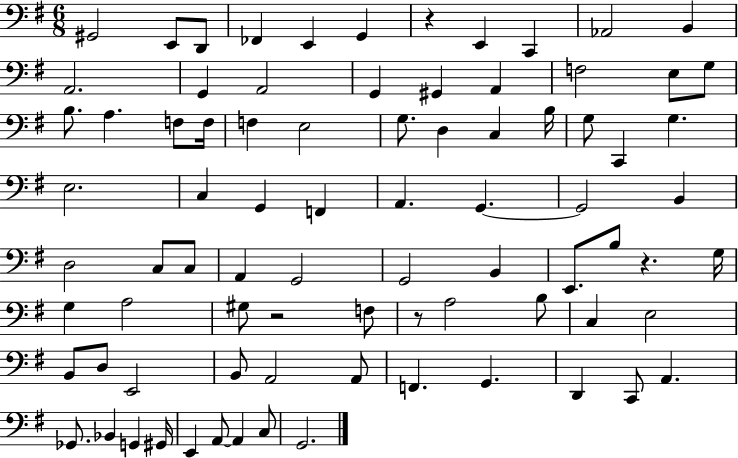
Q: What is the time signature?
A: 6/8